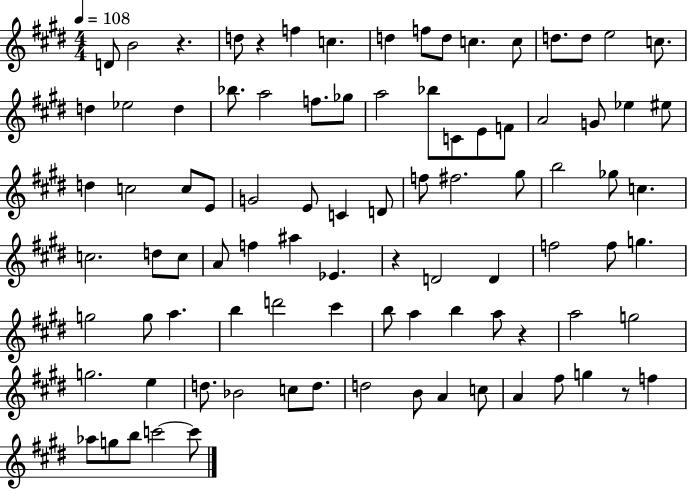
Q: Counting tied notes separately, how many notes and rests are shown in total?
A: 92